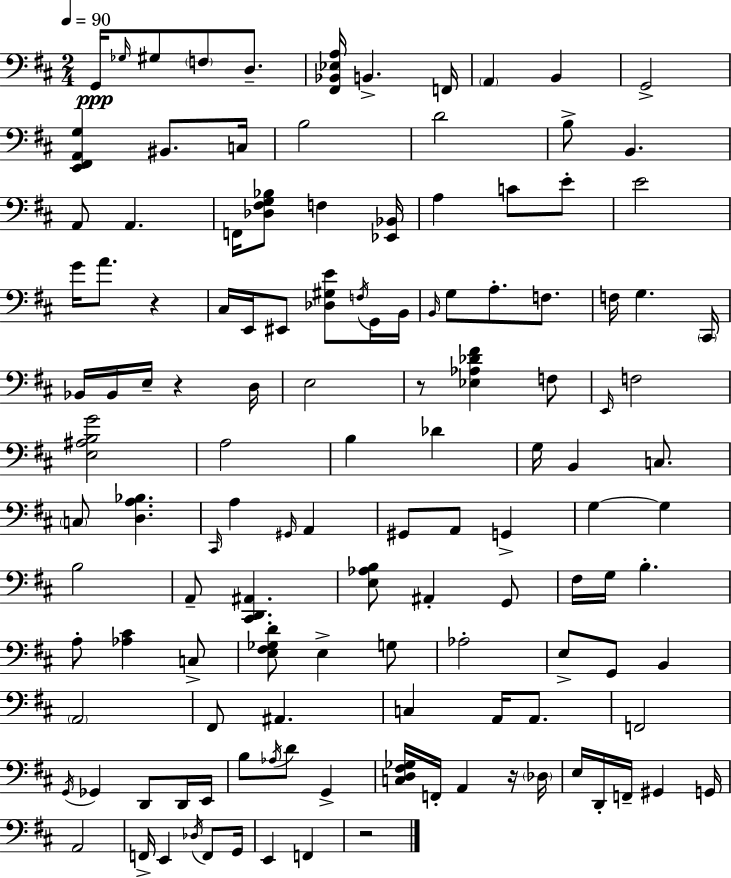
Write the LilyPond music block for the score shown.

{
  \clef bass
  \numericTimeSignature
  \time 2/4
  \key d \major
  \tempo 4 = 90
  g,16\ppp \grace { ges16 } gis8 \parenthesize f8 d8.-- | <fis, bes, ees a>16 b,4.-> f,16 | \parenthesize a,4 b,4 | g,2-> | \break <e, fis, a, g>4 bis,8. c16 | b2 | d'2 | b8-> b,4. | \break a,8 a,4. | f,16 <des fis g bes>8 f4 <ees, bes,>16 | a4 c'8 e'8-. | e'2 | \break g'16 a'8. r4 | cis16 e,16 eis,8 <des gis e'>8 \acciaccatura { f16 } g,16 b,16 | \grace { b,16 } g8 a8.-. f8. | f16 g4. \parenthesize cis,16 | \break bes,16 bes,16 e16-- r4 d16 | e2 | r8 <ees aes des' fis'>4 f8 | \grace { e,16 } f2 | \break <e ais b g'>2 | a2 | b4 des'4 | g16 b,4 c8. | \break \parenthesize c8 <d a bes>4. | \grace { cis,16 } a4 \grace { gis,16 } a,4 | gis,8 a,8 g,4-> | g4~ g4 | \break b2 | a,8-- <cis, d, ais,>4. | <e aes b>8 ais,4-. g,8 | fis16 g16 b4.-. | \break a8-. <aes cis'>4 c8-> | <e fis ges d'>8 e4-> g8 | aes2-. | e8-> g,8 b,4 | \break \parenthesize a,2 | fis,8 ais,4. | c4 a,16 a,8. | f,2 | \break \acciaccatura { g,16 } ges,4 d,8 d,16 e,16 | b8 \acciaccatura { aes16 } d'8 g,4-> | <c d fis ges>16 f,16-. a,4 r16 \parenthesize des16 | e16 d,16-. f,16-- gis,4 g,16 | \break a,2 | f,16-> e,4 \acciaccatura { des16 } f,8 g,16 | e,4 f,4 | r2 | \break \bar "|."
}